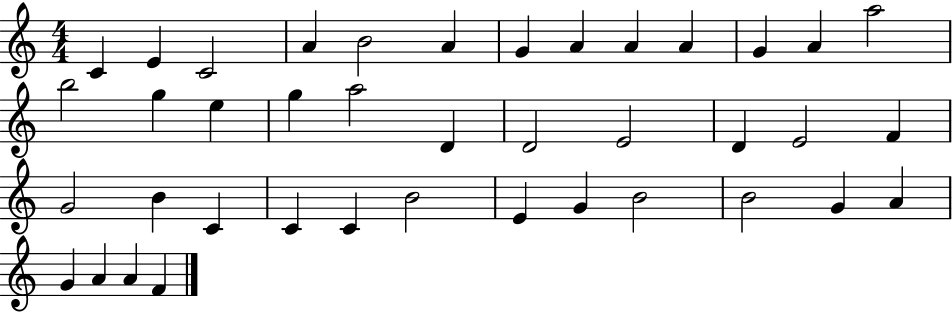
{
  \clef treble
  \numericTimeSignature
  \time 4/4
  \key c \major
  c'4 e'4 c'2 | a'4 b'2 a'4 | g'4 a'4 a'4 a'4 | g'4 a'4 a''2 | \break b''2 g''4 e''4 | g''4 a''2 d'4 | d'2 e'2 | d'4 e'2 f'4 | \break g'2 b'4 c'4 | c'4 c'4 b'2 | e'4 g'4 b'2 | b'2 g'4 a'4 | \break g'4 a'4 a'4 f'4 | \bar "|."
}